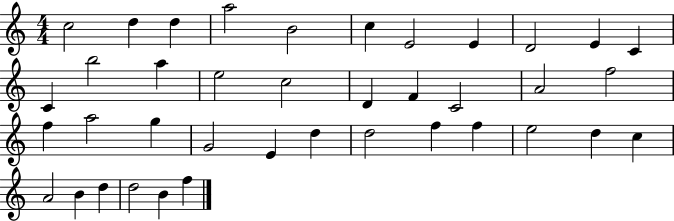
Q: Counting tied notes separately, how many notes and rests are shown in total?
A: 39